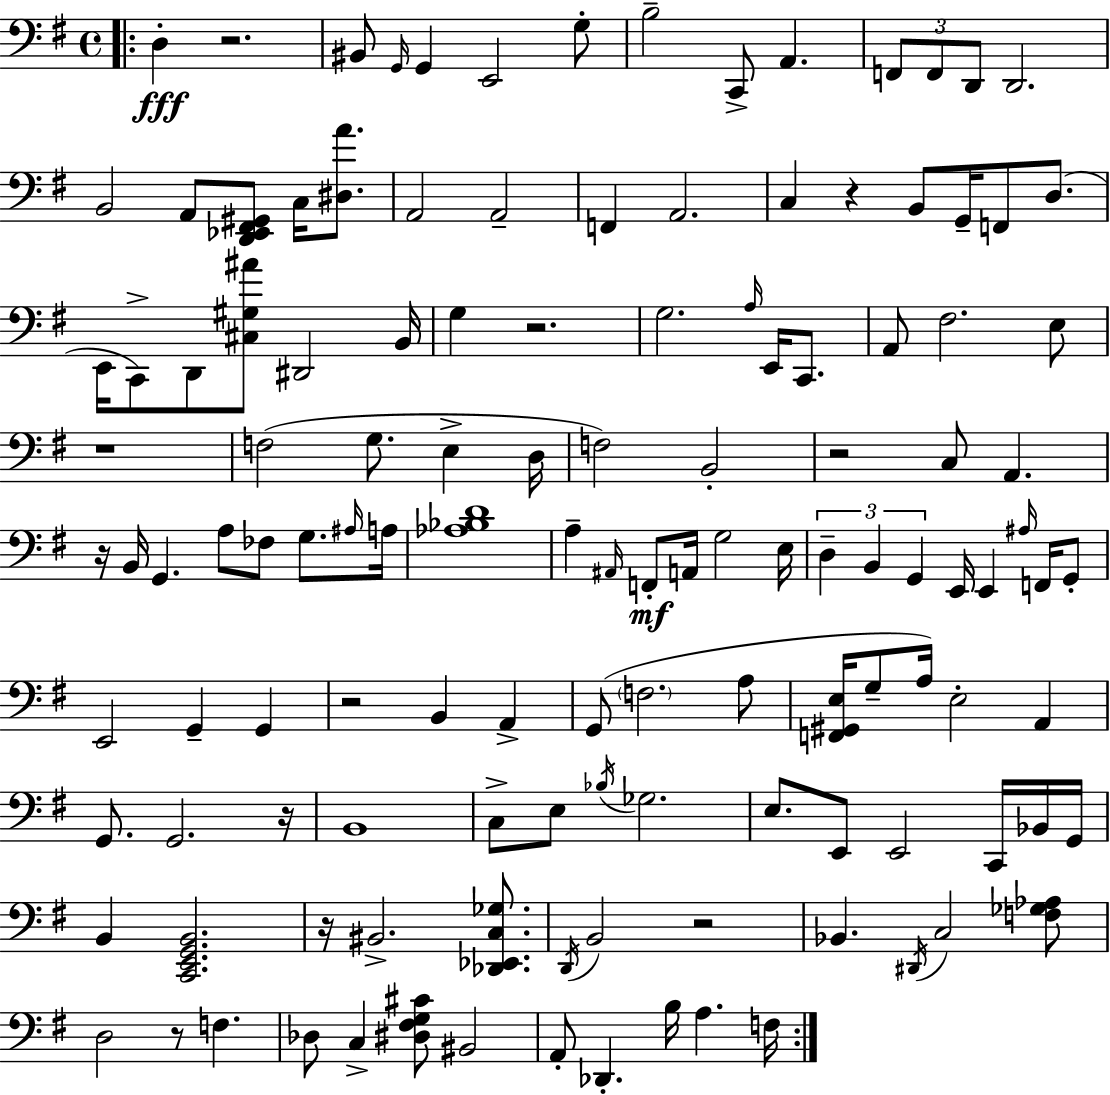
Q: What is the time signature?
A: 4/4